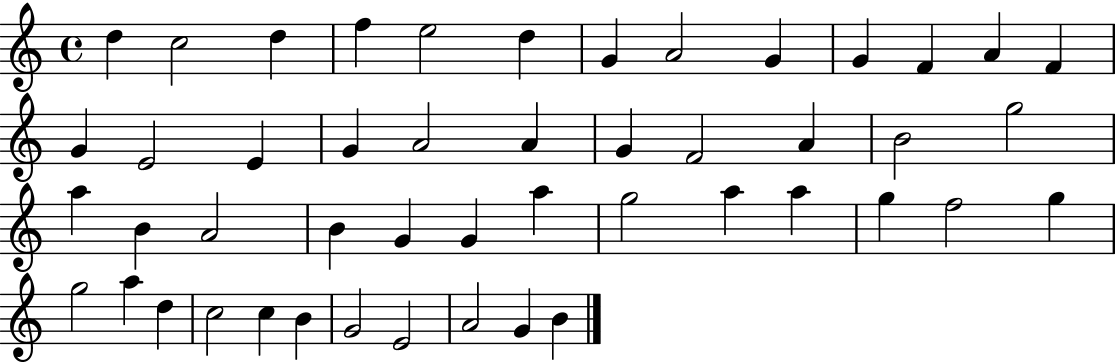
D5/q C5/h D5/q F5/q E5/h D5/q G4/q A4/h G4/q G4/q F4/q A4/q F4/q G4/q E4/h E4/q G4/q A4/h A4/q G4/q F4/h A4/q B4/h G5/h A5/q B4/q A4/h B4/q G4/q G4/q A5/q G5/h A5/q A5/q G5/q F5/h G5/q G5/h A5/q D5/q C5/h C5/q B4/q G4/h E4/h A4/h G4/q B4/q